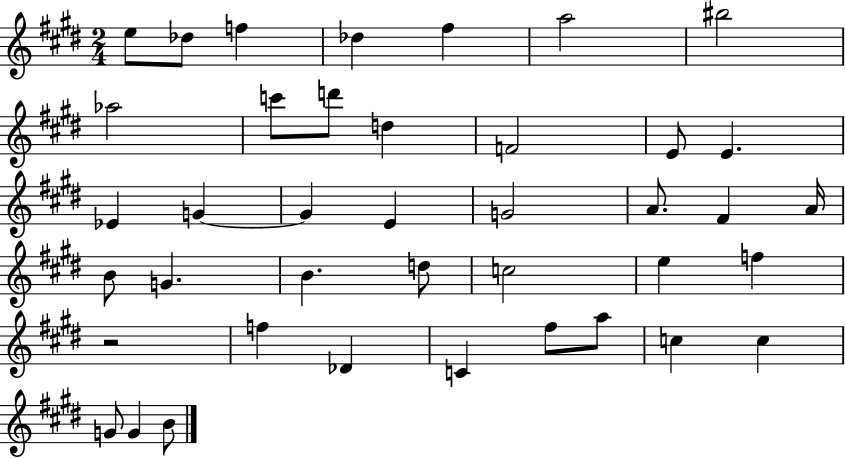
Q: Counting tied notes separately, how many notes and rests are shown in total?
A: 40